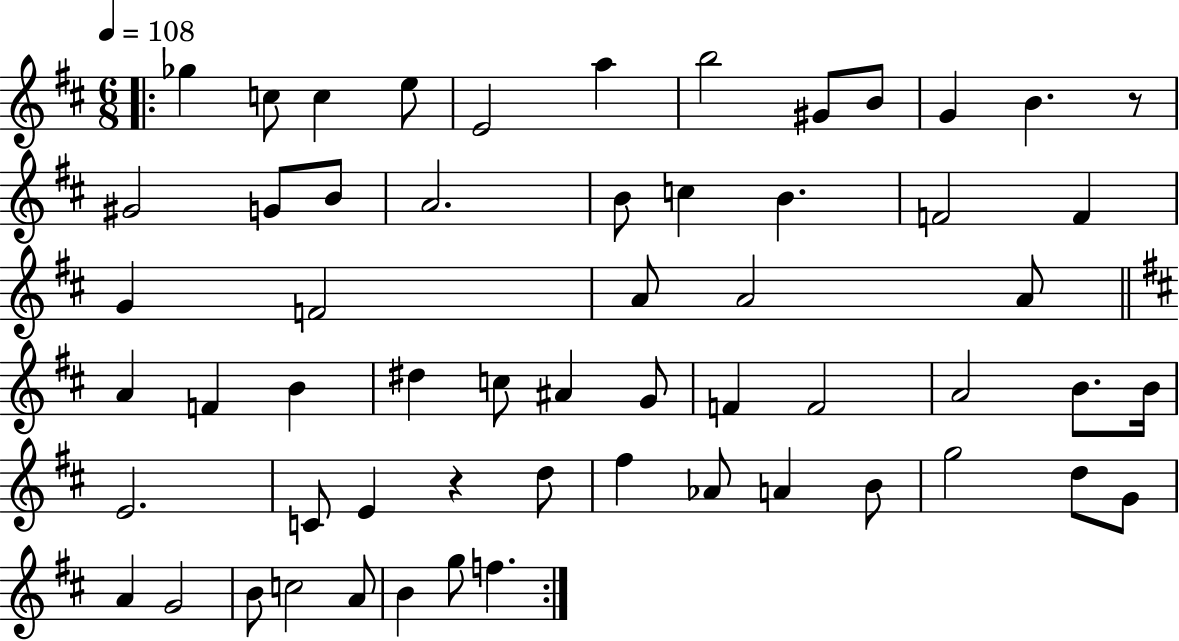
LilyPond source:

{
  \clef treble
  \numericTimeSignature
  \time 6/8
  \key d \major
  \tempo 4 = 108
  \repeat volta 2 { \bar ".|:" ges''4 c''8 c''4 e''8 | e'2 a''4 | b''2 gis'8 b'8 | g'4 b'4. r8 | \break gis'2 g'8 b'8 | a'2. | b'8 c''4 b'4. | f'2 f'4 | \break g'4 f'2 | a'8 a'2 a'8 | \bar "||" \break \key d \major a'4 f'4 b'4 | dis''4 c''8 ais'4 g'8 | f'4 f'2 | a'2 b'8. b'16 | \break e'2. | c'8 e'4 r4 d''8 | fis''4 aes'8 a'4 b'8 | g''2 d''8 g'8 | \break a'4 g'2 | b'8 c''2 a'8 | b'4 g''8 f''4. | }
}